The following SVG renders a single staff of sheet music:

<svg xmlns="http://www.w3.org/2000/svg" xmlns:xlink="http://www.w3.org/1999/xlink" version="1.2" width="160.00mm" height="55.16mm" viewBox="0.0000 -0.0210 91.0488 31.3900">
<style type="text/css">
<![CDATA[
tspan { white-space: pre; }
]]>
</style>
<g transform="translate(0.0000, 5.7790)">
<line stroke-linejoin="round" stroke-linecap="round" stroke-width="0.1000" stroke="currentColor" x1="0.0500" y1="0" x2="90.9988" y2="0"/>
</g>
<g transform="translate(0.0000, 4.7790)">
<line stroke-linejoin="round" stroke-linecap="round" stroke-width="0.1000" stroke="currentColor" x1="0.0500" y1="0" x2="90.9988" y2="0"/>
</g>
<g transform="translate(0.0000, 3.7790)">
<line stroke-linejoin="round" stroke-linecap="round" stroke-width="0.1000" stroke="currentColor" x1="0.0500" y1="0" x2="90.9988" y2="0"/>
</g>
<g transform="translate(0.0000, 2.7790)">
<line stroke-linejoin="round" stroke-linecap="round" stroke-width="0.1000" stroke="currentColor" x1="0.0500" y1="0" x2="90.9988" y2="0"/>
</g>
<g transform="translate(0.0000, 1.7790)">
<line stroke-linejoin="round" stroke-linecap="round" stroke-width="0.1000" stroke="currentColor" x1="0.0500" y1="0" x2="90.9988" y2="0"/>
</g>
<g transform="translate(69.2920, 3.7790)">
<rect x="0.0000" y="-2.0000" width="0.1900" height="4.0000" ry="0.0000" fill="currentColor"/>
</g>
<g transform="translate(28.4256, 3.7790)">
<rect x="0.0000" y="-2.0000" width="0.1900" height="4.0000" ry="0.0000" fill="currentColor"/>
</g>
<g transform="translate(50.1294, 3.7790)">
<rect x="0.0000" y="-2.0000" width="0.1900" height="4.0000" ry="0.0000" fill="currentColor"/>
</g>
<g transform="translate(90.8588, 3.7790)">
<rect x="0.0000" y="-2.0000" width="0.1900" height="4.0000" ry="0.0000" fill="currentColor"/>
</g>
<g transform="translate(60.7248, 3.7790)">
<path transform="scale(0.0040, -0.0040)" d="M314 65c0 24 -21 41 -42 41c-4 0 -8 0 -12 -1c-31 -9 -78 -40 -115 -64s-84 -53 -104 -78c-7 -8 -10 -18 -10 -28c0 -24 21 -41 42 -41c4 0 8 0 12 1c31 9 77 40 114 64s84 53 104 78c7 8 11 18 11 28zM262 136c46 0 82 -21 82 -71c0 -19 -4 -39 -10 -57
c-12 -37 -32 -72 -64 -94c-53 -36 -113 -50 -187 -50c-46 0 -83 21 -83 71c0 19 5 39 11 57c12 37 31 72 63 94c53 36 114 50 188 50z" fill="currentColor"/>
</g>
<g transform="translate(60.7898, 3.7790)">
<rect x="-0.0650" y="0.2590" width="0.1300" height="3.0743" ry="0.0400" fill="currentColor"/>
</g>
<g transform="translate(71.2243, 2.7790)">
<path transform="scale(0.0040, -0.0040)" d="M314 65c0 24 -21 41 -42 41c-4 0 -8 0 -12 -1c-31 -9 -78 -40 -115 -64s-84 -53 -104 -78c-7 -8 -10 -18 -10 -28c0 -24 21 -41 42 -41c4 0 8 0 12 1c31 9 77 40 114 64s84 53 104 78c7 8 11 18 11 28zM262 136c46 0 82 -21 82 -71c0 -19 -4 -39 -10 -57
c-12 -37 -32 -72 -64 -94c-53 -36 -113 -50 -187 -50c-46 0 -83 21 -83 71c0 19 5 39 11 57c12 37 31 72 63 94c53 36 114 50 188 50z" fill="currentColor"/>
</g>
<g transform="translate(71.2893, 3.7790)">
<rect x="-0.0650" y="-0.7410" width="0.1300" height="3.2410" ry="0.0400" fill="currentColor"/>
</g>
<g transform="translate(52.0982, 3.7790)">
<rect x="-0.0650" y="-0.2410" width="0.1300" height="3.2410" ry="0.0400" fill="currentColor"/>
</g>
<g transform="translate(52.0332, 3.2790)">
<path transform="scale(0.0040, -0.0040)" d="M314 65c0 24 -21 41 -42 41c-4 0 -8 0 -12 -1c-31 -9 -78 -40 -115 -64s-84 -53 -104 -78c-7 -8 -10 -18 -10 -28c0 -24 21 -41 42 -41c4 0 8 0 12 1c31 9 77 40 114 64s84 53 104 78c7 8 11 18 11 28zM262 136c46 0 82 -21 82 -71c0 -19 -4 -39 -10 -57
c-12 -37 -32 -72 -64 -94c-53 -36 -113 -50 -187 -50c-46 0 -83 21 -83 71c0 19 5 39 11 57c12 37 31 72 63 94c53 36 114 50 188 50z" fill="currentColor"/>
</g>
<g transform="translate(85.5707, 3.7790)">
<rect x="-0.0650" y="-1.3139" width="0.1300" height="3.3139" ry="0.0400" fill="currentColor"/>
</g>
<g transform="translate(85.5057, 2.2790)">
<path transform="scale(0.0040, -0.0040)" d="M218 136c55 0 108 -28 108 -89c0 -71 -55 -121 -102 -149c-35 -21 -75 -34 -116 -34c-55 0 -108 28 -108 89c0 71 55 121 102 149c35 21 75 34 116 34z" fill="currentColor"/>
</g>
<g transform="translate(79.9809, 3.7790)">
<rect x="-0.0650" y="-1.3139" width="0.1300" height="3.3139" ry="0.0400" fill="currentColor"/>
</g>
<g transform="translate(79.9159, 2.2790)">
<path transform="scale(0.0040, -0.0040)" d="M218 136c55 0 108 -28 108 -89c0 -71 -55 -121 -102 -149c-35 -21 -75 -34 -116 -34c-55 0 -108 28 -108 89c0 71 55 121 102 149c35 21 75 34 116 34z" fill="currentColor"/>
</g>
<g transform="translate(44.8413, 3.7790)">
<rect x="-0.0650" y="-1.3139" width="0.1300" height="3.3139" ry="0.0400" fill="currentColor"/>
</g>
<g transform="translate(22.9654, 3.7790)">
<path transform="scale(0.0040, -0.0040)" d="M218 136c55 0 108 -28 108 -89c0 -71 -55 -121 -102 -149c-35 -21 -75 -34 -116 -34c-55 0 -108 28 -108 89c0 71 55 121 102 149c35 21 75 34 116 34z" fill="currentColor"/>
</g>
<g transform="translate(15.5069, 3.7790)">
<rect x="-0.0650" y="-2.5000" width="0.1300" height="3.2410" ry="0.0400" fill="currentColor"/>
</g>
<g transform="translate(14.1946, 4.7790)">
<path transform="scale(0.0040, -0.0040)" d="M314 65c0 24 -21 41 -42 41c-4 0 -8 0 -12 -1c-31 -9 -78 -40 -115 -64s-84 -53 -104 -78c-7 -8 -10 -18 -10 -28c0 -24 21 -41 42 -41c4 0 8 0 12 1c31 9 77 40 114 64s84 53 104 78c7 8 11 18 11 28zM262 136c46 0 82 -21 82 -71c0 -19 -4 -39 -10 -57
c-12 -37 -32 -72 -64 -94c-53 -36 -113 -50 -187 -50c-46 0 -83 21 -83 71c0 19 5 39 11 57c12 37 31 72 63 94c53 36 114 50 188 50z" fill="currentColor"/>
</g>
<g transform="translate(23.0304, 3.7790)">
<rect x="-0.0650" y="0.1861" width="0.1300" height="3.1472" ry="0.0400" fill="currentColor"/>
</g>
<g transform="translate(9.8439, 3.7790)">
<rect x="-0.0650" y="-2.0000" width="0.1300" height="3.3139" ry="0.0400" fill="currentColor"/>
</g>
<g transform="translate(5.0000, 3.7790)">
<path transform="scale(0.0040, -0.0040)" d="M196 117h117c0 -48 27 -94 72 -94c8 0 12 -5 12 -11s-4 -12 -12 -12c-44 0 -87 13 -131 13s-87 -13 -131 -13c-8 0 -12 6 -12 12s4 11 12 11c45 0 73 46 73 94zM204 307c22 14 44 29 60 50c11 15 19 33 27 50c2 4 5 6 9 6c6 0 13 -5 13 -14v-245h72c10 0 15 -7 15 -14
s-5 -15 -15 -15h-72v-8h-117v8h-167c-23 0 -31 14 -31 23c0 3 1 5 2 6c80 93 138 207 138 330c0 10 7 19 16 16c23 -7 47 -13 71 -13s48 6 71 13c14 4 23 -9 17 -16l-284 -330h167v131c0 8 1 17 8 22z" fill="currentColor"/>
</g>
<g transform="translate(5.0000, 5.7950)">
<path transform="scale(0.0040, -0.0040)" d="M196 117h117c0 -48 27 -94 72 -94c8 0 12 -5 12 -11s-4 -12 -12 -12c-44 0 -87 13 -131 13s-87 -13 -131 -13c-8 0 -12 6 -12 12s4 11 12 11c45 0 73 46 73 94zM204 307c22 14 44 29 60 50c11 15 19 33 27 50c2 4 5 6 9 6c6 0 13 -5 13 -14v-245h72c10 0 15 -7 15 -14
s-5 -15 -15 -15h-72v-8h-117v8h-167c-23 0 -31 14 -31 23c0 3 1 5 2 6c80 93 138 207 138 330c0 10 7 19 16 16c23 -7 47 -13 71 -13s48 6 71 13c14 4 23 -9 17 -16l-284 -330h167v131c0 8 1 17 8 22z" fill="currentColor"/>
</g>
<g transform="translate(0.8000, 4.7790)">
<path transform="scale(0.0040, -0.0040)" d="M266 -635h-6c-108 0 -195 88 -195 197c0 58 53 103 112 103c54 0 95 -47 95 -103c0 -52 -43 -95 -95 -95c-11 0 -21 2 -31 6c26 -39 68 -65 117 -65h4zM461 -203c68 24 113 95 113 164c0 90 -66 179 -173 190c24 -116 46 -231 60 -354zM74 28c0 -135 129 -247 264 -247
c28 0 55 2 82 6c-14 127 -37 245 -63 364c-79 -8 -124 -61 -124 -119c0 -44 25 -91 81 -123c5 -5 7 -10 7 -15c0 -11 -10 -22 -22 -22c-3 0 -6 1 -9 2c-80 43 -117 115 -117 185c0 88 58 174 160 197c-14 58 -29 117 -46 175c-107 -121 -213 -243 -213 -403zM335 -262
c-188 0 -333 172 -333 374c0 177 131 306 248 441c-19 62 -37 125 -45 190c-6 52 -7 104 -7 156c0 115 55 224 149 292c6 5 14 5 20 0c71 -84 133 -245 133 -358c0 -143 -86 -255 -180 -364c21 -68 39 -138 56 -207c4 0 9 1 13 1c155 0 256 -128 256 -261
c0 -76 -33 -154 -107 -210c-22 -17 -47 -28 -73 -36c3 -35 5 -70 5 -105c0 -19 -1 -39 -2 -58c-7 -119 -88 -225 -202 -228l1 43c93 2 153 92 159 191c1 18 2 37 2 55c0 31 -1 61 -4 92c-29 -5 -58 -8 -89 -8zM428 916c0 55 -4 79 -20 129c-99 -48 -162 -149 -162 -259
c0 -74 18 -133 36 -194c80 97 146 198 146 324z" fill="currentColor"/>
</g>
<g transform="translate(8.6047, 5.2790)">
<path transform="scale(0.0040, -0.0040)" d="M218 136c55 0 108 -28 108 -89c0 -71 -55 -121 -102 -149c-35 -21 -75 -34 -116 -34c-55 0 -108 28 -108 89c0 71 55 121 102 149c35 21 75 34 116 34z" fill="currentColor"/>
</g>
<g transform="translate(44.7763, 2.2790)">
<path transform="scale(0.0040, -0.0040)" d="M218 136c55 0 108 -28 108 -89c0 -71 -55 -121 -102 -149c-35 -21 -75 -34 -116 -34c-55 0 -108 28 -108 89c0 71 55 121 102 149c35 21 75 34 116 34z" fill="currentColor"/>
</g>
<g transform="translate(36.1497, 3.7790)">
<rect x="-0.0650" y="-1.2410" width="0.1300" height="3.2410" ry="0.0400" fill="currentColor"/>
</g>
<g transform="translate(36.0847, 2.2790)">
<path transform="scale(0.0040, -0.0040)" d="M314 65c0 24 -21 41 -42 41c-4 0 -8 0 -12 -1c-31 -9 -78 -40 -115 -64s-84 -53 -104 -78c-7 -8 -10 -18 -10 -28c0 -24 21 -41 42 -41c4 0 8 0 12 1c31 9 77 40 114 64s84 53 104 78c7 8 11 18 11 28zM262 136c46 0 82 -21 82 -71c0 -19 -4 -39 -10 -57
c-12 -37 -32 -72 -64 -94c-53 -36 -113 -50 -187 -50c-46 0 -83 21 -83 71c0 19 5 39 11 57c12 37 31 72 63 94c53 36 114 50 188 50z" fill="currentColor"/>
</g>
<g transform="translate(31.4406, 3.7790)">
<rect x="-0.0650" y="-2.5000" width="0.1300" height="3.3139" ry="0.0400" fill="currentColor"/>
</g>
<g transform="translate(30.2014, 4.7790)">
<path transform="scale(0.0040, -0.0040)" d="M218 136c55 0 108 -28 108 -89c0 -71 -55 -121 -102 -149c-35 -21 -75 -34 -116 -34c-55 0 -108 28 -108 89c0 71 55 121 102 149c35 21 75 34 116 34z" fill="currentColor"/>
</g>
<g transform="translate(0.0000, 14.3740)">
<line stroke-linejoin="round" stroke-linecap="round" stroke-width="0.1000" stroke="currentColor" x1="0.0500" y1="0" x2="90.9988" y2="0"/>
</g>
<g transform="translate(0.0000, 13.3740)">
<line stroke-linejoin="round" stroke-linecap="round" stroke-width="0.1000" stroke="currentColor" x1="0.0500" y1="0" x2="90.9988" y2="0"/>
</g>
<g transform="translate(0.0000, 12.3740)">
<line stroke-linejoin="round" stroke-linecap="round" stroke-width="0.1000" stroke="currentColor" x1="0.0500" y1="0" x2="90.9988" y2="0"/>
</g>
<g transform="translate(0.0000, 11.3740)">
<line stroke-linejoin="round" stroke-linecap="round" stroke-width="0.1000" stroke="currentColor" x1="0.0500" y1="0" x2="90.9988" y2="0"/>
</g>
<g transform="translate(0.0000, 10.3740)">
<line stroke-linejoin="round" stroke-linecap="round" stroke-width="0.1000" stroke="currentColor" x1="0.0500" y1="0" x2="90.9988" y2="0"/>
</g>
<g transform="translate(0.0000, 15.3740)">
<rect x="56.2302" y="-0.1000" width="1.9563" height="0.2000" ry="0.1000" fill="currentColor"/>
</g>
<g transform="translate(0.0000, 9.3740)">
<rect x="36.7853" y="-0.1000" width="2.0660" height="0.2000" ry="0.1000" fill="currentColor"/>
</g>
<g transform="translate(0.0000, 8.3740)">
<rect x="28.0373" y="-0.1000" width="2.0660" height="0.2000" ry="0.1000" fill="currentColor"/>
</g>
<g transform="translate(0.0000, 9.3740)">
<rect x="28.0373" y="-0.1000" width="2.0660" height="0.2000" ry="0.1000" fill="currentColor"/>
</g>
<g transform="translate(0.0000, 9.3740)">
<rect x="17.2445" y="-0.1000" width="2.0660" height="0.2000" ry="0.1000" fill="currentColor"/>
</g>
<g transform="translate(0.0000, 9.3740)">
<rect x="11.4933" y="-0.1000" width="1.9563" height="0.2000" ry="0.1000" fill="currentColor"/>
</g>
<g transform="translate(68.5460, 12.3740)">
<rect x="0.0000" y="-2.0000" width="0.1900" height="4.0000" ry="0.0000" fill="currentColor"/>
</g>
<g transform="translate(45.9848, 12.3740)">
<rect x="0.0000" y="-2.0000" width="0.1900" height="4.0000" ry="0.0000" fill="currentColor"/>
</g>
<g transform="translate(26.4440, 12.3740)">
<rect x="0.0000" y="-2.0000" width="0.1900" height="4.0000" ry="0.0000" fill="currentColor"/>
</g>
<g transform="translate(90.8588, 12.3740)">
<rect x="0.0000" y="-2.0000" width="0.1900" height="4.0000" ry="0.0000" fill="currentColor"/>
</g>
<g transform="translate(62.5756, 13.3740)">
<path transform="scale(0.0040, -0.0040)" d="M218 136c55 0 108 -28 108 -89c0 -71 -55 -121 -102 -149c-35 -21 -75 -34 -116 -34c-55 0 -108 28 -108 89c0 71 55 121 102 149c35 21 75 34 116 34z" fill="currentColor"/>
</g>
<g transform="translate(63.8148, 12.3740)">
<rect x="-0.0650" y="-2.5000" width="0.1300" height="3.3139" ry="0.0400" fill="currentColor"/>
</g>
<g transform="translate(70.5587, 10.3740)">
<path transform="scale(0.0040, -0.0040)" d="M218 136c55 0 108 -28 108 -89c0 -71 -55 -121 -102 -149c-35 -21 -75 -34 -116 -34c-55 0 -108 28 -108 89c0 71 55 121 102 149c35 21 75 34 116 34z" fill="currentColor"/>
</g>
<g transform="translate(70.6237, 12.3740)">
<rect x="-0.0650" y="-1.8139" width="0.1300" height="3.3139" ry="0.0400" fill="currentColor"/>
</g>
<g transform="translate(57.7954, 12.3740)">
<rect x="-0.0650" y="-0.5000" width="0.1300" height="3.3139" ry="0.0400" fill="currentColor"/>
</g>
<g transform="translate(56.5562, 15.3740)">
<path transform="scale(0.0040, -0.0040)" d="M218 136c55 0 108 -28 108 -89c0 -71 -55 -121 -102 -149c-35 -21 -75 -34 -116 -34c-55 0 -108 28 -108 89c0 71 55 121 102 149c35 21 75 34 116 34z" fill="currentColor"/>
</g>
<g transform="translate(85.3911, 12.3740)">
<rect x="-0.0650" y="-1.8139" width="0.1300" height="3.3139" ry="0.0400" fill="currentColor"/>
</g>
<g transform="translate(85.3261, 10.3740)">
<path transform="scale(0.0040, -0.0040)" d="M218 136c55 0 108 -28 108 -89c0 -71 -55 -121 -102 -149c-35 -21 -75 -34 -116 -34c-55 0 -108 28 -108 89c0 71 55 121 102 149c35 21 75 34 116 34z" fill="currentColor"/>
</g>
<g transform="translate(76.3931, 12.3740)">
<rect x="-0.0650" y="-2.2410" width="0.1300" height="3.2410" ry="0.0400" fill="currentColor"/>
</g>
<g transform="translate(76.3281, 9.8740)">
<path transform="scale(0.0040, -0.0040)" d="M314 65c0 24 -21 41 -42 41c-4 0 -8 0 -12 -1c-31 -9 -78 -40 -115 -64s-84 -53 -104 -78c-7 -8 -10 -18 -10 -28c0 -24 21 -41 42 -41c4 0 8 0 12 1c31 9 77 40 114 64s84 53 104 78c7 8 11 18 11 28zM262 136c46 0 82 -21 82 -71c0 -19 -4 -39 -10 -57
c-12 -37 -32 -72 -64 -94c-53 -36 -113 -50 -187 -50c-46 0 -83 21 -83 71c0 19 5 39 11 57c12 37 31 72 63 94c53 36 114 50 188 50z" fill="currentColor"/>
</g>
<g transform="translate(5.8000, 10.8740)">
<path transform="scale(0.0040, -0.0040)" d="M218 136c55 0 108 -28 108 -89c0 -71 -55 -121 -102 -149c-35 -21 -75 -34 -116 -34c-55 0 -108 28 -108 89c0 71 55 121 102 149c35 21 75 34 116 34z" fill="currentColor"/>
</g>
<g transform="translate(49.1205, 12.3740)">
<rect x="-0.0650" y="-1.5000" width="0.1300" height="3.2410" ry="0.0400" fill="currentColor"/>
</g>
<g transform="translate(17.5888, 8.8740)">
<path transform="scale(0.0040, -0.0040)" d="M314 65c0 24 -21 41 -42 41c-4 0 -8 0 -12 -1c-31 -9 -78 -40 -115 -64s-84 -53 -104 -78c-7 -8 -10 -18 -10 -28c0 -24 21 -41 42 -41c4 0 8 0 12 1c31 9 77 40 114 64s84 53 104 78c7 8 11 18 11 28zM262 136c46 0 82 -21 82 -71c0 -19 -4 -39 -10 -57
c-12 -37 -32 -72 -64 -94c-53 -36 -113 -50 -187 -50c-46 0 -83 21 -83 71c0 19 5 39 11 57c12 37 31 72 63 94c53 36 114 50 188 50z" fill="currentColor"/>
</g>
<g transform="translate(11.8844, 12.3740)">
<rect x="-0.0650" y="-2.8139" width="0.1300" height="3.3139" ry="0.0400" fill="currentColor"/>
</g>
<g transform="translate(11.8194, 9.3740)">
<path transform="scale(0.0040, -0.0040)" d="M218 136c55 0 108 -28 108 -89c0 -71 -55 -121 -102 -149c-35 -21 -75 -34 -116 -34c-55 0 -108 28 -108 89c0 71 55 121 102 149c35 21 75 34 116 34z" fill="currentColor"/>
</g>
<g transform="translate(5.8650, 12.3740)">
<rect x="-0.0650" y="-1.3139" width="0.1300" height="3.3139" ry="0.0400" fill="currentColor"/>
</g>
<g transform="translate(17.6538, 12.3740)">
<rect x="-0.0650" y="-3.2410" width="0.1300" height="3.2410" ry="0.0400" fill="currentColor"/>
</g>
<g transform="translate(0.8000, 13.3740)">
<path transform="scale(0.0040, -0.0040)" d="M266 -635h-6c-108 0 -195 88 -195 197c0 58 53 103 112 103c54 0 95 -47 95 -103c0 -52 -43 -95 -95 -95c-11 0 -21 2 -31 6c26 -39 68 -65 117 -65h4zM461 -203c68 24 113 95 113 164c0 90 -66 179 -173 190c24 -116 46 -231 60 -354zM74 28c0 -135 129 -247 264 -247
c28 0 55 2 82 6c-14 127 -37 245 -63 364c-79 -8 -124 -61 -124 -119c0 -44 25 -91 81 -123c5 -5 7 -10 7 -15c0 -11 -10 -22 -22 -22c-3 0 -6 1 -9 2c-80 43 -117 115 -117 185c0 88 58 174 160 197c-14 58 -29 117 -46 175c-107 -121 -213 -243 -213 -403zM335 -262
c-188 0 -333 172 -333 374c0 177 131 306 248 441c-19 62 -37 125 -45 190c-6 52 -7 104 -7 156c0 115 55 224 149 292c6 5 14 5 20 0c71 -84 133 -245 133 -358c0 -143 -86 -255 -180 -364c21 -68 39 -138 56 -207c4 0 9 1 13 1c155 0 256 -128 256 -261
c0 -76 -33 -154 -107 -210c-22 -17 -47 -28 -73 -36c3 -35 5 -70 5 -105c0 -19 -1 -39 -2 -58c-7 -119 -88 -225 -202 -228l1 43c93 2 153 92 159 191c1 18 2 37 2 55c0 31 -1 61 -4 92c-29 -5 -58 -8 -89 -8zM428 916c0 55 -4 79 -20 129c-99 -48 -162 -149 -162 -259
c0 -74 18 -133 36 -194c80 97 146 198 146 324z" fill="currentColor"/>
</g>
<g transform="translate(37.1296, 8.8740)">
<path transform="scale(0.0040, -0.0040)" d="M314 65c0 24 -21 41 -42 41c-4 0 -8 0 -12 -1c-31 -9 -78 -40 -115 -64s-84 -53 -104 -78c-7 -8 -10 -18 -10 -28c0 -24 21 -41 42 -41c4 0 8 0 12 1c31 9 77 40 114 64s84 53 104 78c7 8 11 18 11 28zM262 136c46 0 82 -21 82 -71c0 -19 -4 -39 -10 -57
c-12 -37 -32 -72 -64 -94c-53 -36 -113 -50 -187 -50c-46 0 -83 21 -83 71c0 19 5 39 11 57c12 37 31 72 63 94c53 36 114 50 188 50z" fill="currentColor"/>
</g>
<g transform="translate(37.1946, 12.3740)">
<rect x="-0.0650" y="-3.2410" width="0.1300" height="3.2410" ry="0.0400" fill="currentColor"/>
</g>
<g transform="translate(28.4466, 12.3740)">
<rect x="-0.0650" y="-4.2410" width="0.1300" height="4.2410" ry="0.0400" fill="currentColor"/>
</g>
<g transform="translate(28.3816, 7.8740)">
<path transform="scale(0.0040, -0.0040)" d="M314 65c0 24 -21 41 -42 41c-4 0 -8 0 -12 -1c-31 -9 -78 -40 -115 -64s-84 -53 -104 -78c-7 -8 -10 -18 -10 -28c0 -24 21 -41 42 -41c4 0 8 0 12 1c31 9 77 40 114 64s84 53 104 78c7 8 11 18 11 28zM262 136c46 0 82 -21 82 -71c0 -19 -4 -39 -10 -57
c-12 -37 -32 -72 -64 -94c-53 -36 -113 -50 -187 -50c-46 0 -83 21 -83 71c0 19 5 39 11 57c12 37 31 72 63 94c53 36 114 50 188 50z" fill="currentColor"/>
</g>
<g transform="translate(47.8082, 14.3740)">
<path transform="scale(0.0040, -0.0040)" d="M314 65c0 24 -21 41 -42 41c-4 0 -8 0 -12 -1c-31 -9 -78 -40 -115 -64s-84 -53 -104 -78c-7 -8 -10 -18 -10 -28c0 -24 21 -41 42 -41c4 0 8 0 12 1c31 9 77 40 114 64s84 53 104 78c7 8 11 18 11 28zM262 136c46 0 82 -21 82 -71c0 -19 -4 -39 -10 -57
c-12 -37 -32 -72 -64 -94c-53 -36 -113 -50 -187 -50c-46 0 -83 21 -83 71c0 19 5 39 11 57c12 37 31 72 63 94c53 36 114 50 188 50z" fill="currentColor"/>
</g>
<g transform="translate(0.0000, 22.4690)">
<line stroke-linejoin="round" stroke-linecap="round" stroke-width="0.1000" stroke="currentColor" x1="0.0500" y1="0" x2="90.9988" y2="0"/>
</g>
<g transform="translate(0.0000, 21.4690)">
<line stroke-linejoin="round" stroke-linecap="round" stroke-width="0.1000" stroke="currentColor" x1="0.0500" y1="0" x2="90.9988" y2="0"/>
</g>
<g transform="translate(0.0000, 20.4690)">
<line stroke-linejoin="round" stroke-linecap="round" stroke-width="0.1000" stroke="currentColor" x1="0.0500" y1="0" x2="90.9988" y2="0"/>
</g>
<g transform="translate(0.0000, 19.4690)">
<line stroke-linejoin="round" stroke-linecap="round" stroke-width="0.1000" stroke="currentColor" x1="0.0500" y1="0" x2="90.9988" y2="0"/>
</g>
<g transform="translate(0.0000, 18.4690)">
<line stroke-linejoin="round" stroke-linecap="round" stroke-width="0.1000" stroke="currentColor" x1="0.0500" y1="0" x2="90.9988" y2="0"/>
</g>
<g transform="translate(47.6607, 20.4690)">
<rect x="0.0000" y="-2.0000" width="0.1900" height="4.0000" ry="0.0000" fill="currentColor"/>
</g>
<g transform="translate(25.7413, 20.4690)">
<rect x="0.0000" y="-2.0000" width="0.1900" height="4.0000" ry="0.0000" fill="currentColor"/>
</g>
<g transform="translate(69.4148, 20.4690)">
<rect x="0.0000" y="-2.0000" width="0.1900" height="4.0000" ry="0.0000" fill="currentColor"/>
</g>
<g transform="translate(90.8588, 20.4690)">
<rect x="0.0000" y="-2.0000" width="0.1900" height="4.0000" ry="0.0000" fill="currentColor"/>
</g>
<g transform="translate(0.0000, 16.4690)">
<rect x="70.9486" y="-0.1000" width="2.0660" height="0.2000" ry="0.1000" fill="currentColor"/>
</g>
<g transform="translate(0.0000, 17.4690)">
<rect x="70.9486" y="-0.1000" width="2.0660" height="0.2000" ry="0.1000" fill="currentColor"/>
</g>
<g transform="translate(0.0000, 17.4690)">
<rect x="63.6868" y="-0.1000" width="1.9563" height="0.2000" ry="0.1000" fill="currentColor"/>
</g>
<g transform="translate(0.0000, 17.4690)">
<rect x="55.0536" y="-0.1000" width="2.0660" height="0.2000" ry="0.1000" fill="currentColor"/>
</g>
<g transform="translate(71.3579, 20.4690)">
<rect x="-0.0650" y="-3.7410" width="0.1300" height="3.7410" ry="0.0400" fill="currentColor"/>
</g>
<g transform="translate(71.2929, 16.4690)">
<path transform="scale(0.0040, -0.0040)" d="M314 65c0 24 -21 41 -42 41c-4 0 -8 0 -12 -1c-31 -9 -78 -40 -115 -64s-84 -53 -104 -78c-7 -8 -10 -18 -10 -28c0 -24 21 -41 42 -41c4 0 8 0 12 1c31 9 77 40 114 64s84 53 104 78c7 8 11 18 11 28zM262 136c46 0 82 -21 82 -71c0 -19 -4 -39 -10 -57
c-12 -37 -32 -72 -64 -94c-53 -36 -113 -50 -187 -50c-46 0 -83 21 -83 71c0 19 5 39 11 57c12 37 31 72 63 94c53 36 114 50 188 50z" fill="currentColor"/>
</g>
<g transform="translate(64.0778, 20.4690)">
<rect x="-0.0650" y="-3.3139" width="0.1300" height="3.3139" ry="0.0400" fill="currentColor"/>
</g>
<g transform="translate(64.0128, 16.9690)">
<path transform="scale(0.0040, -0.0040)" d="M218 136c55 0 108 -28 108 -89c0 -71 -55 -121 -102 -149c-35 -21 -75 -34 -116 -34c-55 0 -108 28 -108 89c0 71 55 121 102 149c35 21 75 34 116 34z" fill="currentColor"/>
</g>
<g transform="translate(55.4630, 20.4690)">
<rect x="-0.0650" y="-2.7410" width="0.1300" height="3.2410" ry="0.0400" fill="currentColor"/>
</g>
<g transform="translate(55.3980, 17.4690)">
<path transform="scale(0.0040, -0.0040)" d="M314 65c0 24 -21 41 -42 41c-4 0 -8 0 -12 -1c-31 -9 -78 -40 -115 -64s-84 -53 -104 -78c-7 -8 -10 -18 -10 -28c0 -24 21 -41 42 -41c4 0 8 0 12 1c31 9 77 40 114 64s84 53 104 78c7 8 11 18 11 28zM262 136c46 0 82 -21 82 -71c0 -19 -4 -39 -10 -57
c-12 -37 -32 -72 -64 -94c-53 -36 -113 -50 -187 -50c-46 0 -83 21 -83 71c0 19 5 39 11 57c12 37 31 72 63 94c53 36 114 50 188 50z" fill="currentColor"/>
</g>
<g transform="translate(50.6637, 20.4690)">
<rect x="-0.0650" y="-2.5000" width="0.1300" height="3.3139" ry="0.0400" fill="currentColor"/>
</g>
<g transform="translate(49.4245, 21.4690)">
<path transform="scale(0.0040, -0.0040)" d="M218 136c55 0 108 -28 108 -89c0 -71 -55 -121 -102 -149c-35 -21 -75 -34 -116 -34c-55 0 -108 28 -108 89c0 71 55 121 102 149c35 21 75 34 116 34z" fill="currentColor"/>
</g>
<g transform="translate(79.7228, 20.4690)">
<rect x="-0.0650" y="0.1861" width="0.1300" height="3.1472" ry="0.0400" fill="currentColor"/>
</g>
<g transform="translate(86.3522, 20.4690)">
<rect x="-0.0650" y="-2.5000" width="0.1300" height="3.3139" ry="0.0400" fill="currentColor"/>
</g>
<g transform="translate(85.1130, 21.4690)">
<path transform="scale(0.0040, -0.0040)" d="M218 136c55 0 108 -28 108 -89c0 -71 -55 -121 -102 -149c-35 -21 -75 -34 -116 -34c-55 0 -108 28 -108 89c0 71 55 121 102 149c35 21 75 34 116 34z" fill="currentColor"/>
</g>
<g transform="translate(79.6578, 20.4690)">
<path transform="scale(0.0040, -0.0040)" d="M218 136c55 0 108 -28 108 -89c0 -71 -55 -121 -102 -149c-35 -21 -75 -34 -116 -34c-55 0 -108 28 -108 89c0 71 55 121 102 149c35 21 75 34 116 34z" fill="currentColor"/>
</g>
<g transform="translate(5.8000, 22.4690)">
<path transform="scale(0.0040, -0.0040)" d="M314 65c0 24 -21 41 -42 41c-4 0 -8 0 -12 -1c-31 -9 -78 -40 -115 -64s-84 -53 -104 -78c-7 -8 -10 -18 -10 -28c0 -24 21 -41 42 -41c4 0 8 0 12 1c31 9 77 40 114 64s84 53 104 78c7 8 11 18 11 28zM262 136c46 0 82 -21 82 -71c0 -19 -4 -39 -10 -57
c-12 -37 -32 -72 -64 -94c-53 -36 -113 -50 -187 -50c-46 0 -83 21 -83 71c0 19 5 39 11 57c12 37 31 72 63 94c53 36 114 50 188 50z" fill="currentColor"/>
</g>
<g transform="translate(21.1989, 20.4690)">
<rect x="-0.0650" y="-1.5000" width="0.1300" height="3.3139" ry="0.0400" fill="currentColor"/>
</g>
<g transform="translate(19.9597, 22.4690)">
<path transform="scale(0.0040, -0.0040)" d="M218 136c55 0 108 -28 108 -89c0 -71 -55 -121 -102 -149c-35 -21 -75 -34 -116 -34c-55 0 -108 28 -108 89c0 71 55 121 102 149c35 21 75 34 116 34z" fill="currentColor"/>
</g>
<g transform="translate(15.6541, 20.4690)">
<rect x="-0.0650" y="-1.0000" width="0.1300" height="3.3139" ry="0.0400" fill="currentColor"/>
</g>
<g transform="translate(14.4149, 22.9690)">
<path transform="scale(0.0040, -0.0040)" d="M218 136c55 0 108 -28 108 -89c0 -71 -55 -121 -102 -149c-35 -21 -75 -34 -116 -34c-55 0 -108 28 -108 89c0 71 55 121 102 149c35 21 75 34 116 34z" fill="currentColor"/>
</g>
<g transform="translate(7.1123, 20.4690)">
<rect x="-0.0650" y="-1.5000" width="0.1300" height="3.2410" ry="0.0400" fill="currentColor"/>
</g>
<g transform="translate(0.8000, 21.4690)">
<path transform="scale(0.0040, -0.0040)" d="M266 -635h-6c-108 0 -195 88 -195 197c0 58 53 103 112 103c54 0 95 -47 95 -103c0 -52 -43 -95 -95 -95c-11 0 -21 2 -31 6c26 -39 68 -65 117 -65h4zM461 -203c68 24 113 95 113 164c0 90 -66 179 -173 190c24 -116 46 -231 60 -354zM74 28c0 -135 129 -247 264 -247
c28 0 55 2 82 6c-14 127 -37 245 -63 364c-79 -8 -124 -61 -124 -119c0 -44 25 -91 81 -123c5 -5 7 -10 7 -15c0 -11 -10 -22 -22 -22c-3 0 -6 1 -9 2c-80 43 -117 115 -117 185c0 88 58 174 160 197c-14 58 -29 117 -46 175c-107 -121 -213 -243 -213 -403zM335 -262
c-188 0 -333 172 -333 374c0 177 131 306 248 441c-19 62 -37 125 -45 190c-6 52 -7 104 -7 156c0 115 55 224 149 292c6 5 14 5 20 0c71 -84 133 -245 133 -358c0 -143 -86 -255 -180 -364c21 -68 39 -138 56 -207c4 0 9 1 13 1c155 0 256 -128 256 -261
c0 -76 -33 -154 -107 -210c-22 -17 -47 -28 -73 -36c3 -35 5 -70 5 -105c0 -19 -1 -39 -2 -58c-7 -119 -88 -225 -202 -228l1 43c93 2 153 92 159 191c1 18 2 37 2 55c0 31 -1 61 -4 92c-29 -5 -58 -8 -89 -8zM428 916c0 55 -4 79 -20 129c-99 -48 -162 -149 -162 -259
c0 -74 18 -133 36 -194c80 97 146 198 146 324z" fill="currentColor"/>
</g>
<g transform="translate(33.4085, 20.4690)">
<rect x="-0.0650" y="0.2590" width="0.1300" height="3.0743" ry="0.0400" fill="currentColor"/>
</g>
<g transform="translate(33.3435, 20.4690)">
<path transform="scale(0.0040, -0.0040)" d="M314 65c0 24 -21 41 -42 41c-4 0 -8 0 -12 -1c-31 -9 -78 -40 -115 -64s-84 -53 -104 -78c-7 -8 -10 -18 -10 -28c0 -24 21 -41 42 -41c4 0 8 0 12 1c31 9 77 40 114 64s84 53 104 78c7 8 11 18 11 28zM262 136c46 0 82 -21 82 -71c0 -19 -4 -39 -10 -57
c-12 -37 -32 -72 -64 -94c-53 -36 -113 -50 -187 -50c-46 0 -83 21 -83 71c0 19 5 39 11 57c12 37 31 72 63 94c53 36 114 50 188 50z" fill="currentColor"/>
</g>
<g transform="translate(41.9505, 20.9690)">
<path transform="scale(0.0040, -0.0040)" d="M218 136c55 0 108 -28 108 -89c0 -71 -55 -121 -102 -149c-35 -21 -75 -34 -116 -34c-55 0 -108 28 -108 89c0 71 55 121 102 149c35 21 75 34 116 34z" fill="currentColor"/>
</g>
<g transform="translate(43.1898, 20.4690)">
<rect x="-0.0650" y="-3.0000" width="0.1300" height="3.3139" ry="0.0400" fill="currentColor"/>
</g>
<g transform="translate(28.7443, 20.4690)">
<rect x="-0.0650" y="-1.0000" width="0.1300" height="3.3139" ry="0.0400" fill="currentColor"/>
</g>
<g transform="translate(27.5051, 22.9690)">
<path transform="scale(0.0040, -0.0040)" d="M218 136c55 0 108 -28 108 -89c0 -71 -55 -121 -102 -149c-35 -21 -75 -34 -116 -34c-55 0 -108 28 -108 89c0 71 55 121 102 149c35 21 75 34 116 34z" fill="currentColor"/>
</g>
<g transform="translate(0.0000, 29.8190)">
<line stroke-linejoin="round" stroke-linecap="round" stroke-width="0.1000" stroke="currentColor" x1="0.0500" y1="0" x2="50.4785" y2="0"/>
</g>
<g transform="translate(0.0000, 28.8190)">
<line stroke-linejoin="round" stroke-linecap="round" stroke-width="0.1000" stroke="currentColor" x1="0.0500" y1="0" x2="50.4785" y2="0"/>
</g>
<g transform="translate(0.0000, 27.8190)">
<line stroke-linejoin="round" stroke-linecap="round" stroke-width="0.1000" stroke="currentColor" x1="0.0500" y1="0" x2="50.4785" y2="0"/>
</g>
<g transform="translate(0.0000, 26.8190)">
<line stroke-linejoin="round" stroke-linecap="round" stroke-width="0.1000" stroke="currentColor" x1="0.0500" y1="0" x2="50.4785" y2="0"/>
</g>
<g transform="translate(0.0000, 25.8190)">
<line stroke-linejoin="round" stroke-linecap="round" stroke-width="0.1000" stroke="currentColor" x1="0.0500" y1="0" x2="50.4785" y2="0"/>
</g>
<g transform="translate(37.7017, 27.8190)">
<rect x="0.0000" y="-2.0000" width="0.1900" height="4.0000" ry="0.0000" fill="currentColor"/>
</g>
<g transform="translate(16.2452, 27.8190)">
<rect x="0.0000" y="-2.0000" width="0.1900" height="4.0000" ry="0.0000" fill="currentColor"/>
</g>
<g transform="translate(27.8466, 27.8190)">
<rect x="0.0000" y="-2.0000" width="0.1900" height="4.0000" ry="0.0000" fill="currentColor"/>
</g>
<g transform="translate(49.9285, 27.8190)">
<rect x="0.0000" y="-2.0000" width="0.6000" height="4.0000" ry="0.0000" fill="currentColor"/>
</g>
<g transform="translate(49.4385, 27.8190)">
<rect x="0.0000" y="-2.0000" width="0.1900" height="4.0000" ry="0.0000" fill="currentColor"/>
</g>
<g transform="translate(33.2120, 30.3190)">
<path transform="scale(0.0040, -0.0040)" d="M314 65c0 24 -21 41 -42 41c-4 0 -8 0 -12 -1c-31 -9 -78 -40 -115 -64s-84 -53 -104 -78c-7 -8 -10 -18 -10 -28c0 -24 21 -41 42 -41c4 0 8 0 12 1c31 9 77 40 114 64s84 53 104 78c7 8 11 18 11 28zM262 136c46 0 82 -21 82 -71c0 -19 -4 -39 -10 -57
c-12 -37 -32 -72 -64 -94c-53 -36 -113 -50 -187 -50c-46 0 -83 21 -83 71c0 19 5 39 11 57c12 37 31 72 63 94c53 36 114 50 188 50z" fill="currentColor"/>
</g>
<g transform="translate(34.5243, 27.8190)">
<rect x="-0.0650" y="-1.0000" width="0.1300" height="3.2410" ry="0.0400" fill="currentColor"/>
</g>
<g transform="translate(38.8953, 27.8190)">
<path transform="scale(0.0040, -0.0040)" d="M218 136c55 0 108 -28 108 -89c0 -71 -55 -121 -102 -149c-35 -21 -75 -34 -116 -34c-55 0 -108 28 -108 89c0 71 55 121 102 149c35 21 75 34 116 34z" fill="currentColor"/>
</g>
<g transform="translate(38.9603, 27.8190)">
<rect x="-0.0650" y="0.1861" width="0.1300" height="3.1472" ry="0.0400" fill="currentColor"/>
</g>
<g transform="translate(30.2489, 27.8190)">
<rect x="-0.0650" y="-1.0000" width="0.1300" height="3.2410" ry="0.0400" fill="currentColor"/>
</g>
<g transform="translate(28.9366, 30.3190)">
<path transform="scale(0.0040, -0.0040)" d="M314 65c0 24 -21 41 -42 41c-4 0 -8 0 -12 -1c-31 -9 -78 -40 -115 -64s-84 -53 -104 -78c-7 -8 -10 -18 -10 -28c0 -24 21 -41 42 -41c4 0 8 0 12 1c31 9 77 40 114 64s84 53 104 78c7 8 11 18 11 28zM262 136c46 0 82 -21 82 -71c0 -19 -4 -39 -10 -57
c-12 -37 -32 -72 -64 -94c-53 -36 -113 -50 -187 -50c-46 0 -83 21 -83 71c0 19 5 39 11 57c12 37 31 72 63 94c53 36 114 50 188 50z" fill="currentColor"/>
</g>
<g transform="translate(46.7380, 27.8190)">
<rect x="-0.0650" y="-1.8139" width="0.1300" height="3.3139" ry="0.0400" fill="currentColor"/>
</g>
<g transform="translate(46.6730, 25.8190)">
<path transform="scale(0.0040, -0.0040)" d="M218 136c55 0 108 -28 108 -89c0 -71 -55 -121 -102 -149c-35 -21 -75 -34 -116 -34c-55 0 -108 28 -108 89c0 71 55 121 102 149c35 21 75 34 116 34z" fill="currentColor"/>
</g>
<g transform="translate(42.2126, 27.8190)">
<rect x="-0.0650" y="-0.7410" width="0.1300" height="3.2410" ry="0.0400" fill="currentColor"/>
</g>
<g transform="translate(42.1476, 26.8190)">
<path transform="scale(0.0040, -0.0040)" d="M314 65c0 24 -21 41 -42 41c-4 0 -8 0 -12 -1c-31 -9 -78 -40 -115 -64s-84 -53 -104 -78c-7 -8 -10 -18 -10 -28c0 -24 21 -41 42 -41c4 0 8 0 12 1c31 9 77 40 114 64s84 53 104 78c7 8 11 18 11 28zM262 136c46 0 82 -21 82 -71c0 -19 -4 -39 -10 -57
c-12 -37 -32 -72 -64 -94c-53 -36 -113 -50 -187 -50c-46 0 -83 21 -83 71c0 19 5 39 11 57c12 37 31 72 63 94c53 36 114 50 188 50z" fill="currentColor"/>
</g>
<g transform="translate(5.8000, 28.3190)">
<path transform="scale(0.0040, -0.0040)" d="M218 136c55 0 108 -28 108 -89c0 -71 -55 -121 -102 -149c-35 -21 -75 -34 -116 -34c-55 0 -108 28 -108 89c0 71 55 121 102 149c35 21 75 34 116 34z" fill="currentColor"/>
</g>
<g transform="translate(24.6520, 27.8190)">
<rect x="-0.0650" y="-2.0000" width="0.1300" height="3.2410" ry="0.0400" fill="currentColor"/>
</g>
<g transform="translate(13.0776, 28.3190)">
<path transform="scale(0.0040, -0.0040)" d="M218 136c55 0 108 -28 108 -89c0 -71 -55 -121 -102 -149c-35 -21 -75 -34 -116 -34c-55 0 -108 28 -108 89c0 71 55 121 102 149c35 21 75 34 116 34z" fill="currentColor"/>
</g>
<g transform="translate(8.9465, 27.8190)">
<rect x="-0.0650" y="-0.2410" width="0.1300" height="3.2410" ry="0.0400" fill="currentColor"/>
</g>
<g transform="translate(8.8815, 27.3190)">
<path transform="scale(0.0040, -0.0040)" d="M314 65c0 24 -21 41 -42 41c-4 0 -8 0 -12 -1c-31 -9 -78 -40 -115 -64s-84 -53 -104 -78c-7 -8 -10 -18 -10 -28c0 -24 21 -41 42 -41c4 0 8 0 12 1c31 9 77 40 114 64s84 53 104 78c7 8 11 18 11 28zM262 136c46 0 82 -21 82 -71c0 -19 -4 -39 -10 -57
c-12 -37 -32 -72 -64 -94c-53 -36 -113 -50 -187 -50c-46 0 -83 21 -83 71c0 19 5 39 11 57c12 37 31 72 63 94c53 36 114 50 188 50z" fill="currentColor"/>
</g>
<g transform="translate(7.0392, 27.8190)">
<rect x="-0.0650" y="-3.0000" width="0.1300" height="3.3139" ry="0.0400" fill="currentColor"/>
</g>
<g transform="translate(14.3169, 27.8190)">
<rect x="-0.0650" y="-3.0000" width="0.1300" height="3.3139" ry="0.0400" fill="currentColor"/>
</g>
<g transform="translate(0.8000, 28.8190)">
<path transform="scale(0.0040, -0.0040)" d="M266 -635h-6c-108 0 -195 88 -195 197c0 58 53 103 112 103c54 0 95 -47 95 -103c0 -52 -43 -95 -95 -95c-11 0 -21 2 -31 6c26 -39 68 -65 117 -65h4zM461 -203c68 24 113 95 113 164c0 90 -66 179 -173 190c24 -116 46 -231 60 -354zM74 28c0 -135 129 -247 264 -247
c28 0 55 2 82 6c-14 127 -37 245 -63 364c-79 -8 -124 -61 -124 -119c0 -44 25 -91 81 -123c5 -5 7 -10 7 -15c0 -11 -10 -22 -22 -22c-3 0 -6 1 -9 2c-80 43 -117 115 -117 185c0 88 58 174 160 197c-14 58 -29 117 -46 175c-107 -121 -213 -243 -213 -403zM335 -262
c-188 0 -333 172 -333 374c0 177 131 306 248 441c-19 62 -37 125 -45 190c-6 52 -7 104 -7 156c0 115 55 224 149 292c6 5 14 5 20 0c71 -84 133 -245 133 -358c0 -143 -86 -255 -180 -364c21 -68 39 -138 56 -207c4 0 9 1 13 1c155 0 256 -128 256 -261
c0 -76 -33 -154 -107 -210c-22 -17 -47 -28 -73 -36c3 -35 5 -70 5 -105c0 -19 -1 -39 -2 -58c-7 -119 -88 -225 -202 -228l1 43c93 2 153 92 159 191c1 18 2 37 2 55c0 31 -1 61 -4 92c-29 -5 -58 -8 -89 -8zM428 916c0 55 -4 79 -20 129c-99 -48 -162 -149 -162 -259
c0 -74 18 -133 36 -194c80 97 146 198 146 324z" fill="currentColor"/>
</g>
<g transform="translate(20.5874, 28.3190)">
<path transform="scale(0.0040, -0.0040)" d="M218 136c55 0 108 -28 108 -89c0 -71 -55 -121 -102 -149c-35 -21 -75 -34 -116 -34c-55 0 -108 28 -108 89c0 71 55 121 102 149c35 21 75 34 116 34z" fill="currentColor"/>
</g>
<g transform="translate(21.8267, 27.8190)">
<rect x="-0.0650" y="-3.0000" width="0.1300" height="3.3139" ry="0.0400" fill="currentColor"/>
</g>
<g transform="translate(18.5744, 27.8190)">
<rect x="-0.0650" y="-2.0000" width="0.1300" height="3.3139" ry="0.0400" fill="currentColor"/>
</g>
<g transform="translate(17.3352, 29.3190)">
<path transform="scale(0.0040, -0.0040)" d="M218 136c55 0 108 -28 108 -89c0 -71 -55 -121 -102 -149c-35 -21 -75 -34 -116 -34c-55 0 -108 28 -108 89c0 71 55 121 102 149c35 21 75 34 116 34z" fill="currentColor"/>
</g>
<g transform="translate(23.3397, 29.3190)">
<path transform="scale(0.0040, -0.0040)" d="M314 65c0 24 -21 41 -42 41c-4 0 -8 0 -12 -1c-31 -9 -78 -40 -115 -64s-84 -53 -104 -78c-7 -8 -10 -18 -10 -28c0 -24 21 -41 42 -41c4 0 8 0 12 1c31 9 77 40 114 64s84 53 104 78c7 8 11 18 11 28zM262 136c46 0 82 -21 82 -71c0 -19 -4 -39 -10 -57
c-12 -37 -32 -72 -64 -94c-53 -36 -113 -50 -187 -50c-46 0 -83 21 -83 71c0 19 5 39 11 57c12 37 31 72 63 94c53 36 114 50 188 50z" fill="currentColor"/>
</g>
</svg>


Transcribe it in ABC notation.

X:1
T:
M:4/4
L:1/8
K:C
F2 G4 B2 | G2 e4 e2 | c4 B4 | d4 e2 e2 |
e2 a2 b4 | d'4 b4 | E4 C2 G2 | f2 g4 f2 |
E4 D2 E2 | D2 B4 A2 | G2 a4 b2 | c'4 B2 G2 |
A2 c4 A2 | F2 A2 F4 | D4 D4 | B2 d4 f2 |]